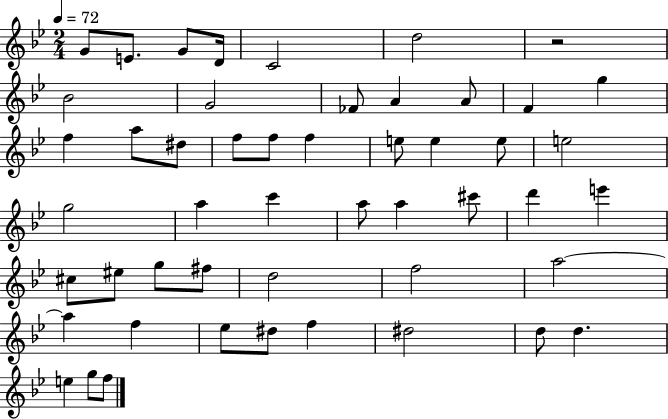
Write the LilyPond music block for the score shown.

{
  \clef treble
  \numericTimeSignature
  \time 2/4
  \key bes \major
  \tempo 4 = 72
  g'8 e'8. g'8 d'16 | c'2 | d''2 | r2 | \break bes'2 | g'2 | fes'8 a'4 a'8 | f'4 g''4 | \break f''4 a''8 dis''8 | f''8 f''8 f''4 | e''8 e''4 e''8 | e''2 | \break g''2 | a''4 c'''4 | a''8 a''4 cis'''8 | d'''4 e'''4 | \break cis''8 eis''8 g''8 fis''8 | d''2 | f''2 | a''2~ | \break a''4 f''4 | ees''8 dis''8 f''4 | dis''2 | d''8 d''4. | \break e''4 g''8 f''8 | \bar "|."
}